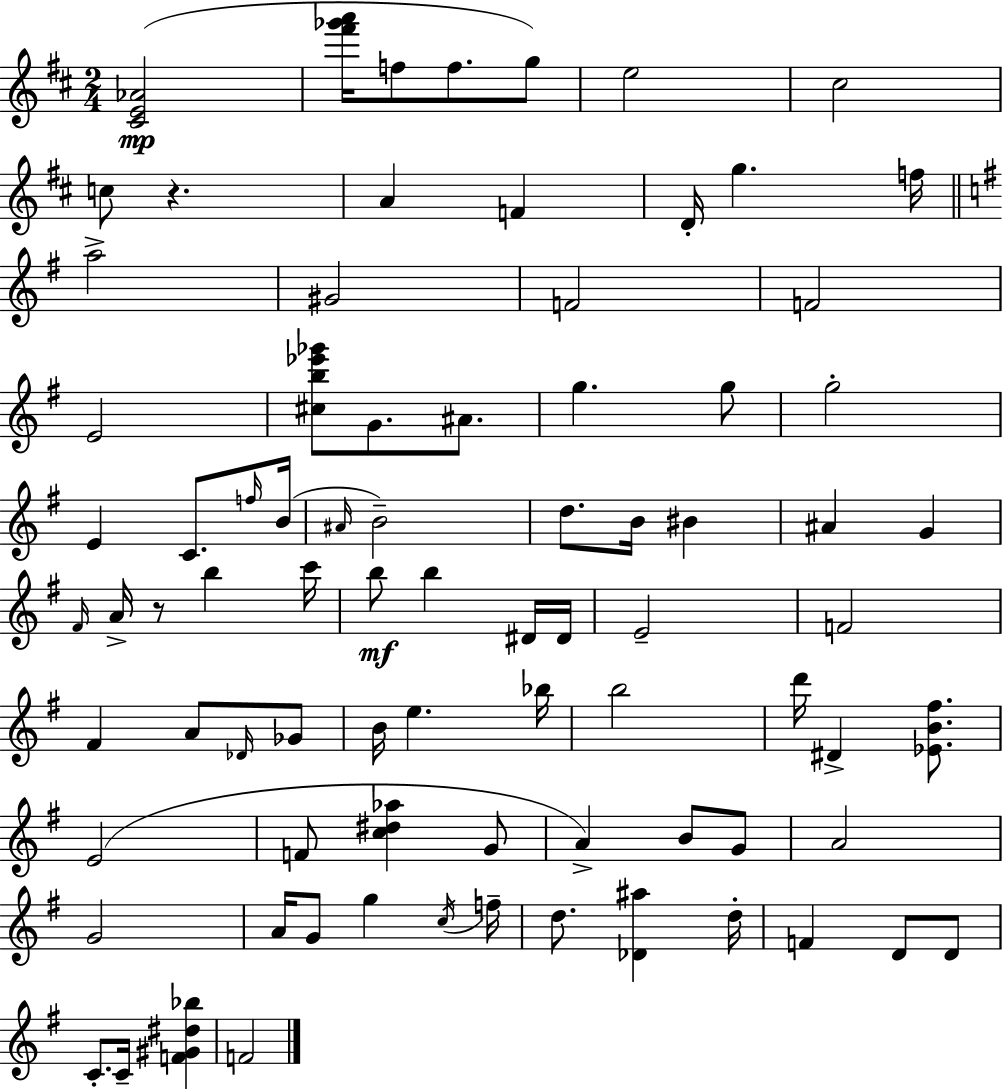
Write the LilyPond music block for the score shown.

{
  \clef treble
  \numericTimeSignature
  \time 2/4
  \key d \major
  <cis' e' aes'>2(\mp | <fis''' ges''' a'''>16 f''8 f''8. g''8) | e''2 | cis''2 | \break c''8 r4. | a'4 f'4 | d'16-. g''4. f''16 | \bar "||" \break \key e \minor a''2-> | gis'2 | f'2 | f'2 | \break e'2 | <cis'' b'' ees''' ges'''>8 g'8. ais'8. | g''4. g''8 | g''2-. | \break e'4 c'8. \grace { f''16 }( b'16 | \grace { ais'16 } b'2--) | d''8. b'16 bis'4 | ais'4 g'4 | \break \grace { fis'16 } a'16-> r8 b''4 c'''16 | b''8\mf b''4 dis'16 dis'16 | e'2-- | f'2 | \break fis'4 a'8 \grace { des'16 } ges'8 | b'16 e''4. bes''16 | b''2 | d'''16 dis'4-> <ees' b' fis''>8. | \break e'2( | f'8 <c'' dis'' aes''>4 g'8 | a'4->) b'8 g'8 | a'2 | \break g'2 | a'16 g'8 g''4 \acciaccatura { c''16 } f''16-- | d''8. <des' ais''>4 d''16-. | f'4 d'8 d'8 | \break c'8.-. c'16-- <f' gis' dis'' bes''>4 | f'2 | \bar "|."
}